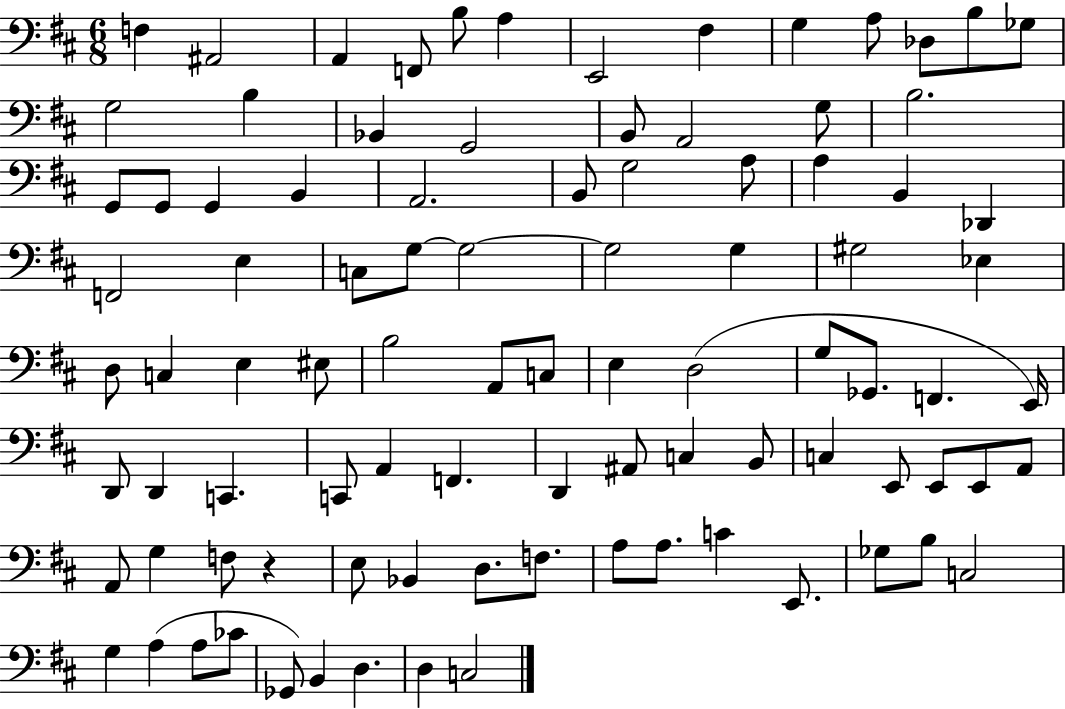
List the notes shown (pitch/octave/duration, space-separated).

F3/q A#2/h A2/q F2/e B3/e A3/q E2/h F#3/q G3/q A3/e Db3/e B3/e Gb3/e G3/h B3/q Bb2/q G2/h B2/e A2/h G3/e B3/h. G2/e G2/e G2/q B2/q A2/h. B2/e G3/h A3/e A3/q B2/q Db2/q F2/h E3/q C3/e G3/e G3/h G3/h G3/q G#3/h Eb3/q D3/e C3/q E3/q E#3/e B3/h A2/e C3/e E3/q D3/h G3/e Gb2/e. F2/q. E2/s D2/e D2/q C2/q. C2/e A2/q F2/q. D2/q A#2/e C3/q B2/e C3/q E2/e E2/e E2/e A2/e A2/e G3/q F3/e R/q E3/e Bb2/q D3/e. F3/e. A3/e A3/e. C4/q E2/e. Gb3/e B3/e C3/h G3/q A3/q A3/e Cb4/e Gb2/e B2/q D3/q. D3/q C3/h